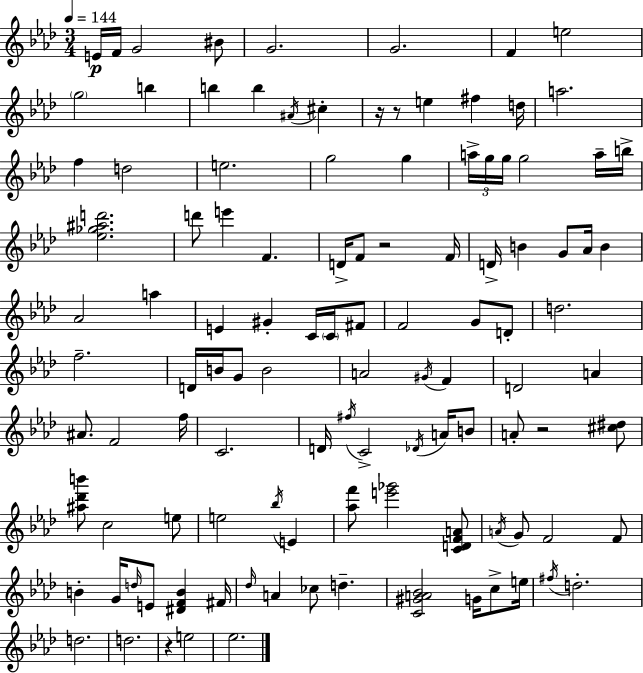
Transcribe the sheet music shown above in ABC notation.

X:1
T:
M:3/4
L:1/8
Q:1/4=144
K:Ab
!p!=E/2 F/2 G4 ^B | G6 | G6 | F2 =e4 |
g4 =b2 | =b2 =b2 {/^A/2} .^c2 | z/2 z =e2 ^f2 =d/2 | =a6 |
f2 =d4 | =e6 | g4 g2 | (3!accent!=a/2 g/2 g/2 g4 !tenuto!=a/2 !accent!=b/2 |
[e_g^a=d']6 | =d' =e'2 F3 | !accent!=D/2 F z4 F/2 | !accent!=D/2 =B2 G A/2 =B2 |
A4 =a2 | =E2 .^G2 C/2 C/2 ^F | F4 G .=D | =d6 |
!tenuto!f6 | =D/2 =B/2 G =B4 | =A4 {/^G/2} F2 | =D4 =A2 |
^A3/2 F4 f/2 | C6 | =D/2 {/^f/2} !accent!C4 {/_D/2} =A/2 =B | .=A z4 [^c^d] |
[^ad'=b'] c4 =e | =e4 {/b/2} =E2 | [af'] [=e'_g']4 [C=DF=A] | {/=A/2} G F4 F |
.=B2 G/2 {=d/2} =E [^DF=B]2 ^F/2 | {d/2} =A2 _c !tenuto!=d3 | [C^G=AB]4 =G/2 !accent!c =e/2 | {/^f/2} .=d6 |
=d6 | =d6 | z2 =e4 | e6 |]